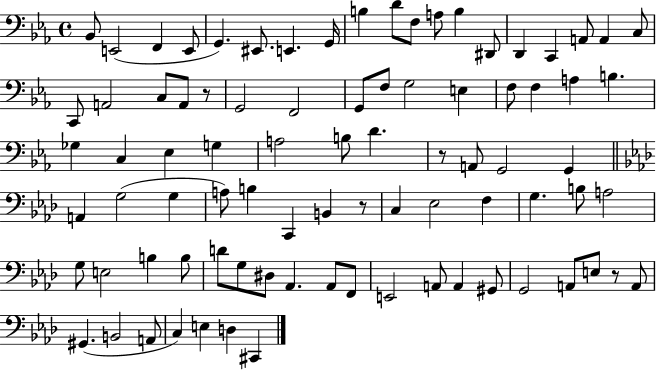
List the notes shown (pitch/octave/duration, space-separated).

Bb2/e E2/h F2/q E2/e G2/q. E#2/e. E2/q. G2/s B3/q D4/e F3/e A3/e B3/q D#2/e D2/q C2/q A2/e A2/q C3/e C2/e A2/h C3/e A2/e R/e G2/h F2/h G2/e F3/e G3/h E3/q F3/e F3/q A3/q B3/q. Gb3/q C3/q Eb3/q G3/q A3/h B3/e D4/q. R/e A2/e G2/h G2/q A2/q G3/h G3/q A3/e B3/q C2/q B2/q R/e C3/q Eb3/h F3/q G3/q. B3/e A3/h G3/e E3/h B3/q B3/e D4/e G3/e D#3/e Ab2/q. Ab2/e F2/e E2/h A2/e A2/q G#2/e G2/h A2/e E3/e R/e A2/e G#2/q. B2/h A2/e C3/q E3/q D3/q C#2/q